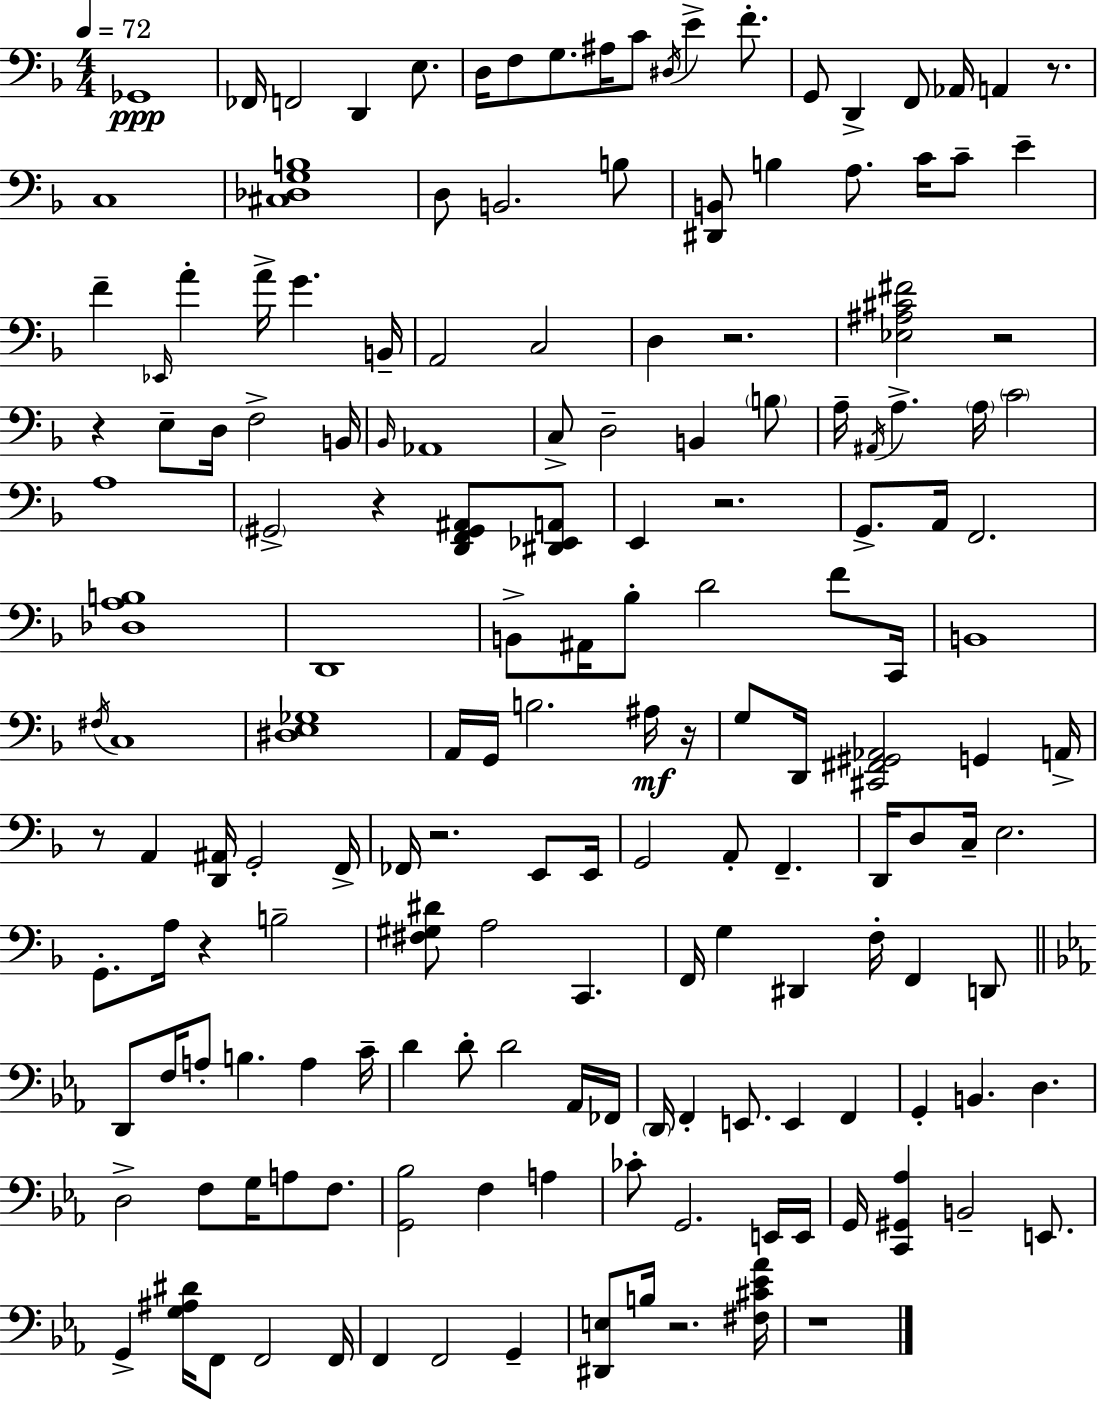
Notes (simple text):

Gb2/w Fb2/s F2/h D2/q E3/e. D3/s F3/e G3/e. A#3/s C4/e {D#3/s} E4/q F4/e. G2/e D2/q F2/e Ab2/s A2/q R/e. C3/w [C#3,Db3,G3,B3]/w D3/e B2/h. B3/e [D#2,B2]/e B3/q A3/e. C4/s C4/e E4/q F4/q {Eb2/s} A4/q A4/s G4/q. B2/s A2/h C3/h D3/q R/h. [Eb3,A#3,C#4,F#4]/h R/h R/q E3/e D3/s F3/h B2/s {Bb2/s} Ab2/w C3/e D3/h B2/q B3/e A3/s {A#2/s} A3/q. A3/s C4/h A3/w G#2/h R/q [D2,F2,G#2,A#2]/e [D#2,Eb2,A2]/e E2/q R/h. G2/e. A2/s F2/h. [Db3,A3,B3]/w D2/w B2/e A#2/s Bb3/e D4/h F4/e C2/s B2/w {F#3/s} C3/w [D#3,E3,Gb3]/w A2/s G2/s B3/h. A#3/s R/s G3/e D2/s [C#2,F#2,G#2,Ab2]/h G2/q A2/s R/e A2/q [D2,A#2]/s G2/h F2/s Fb2/s R/h. E2/e E2/s G2/h A2/e F2/q. D2/s D3/e C3/s E3/h. G2/e. A3/s R/q B3/h [F#3,G#3,D#4]/e A3/h C2/q. F2/s G3/q D#2/q F3/s F2/q D2/e D2/e F3/s A3/e B3/q. A3/q C4/s D4/q D4/e D4/h Ab2/s Fb2/s D2/s F2/q E2/e. E2/q F2/q G2/q B2/q. D3/q. D3/h F3/e G3/s A3/e F3/e. [G2,Bb3]/h F3/q A3/q Cb4/e G2/h. E2/s E2/s G2/s [C2,G#2,Ab3]/q B2/h E2/e. G2/q [G3,A#3,D#4]/s F2/e F2/h F2/s F2/q F2/h G2/q [D#2,E3]/e B3/s R/h. [F#3,C#4,Eb4,Ab4]/s R/w